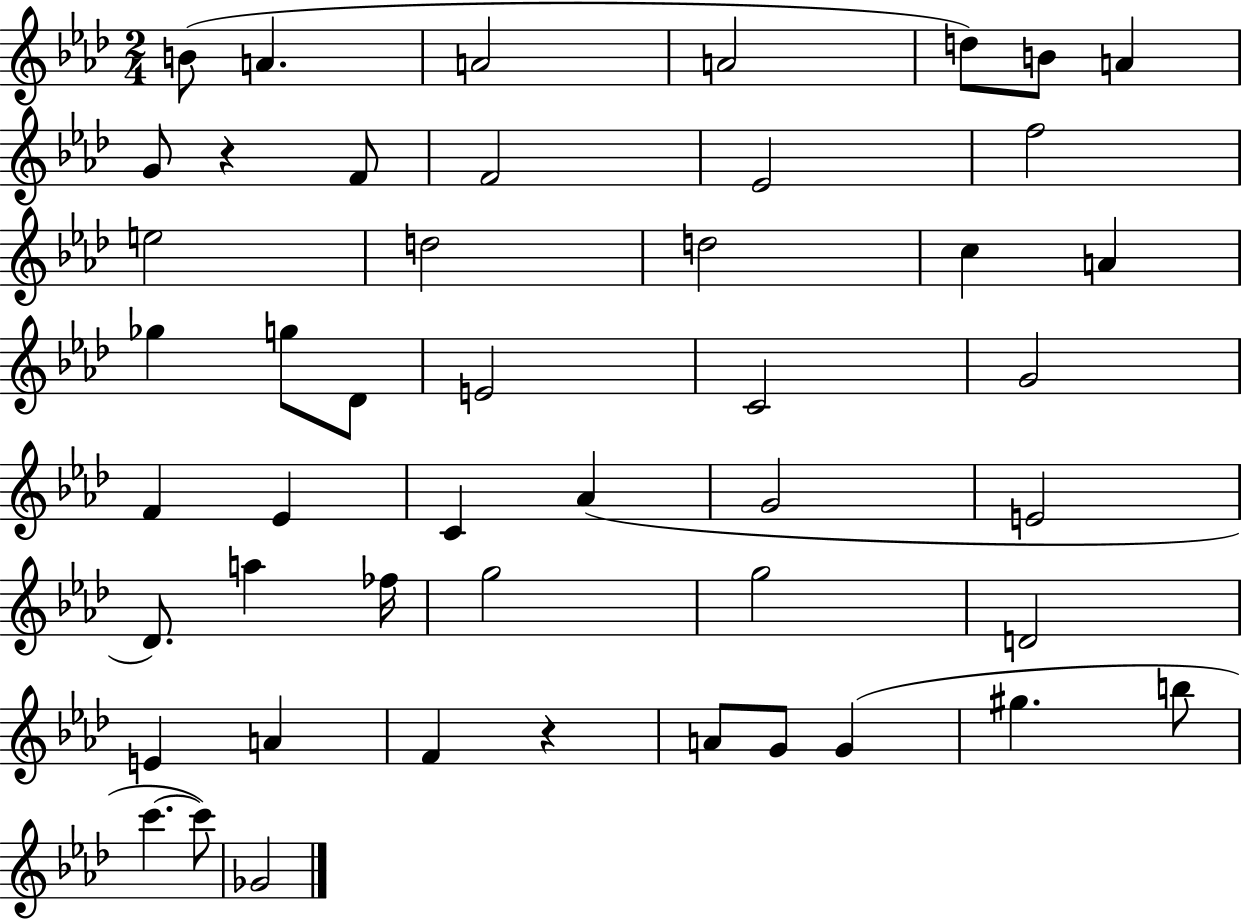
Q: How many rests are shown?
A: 2